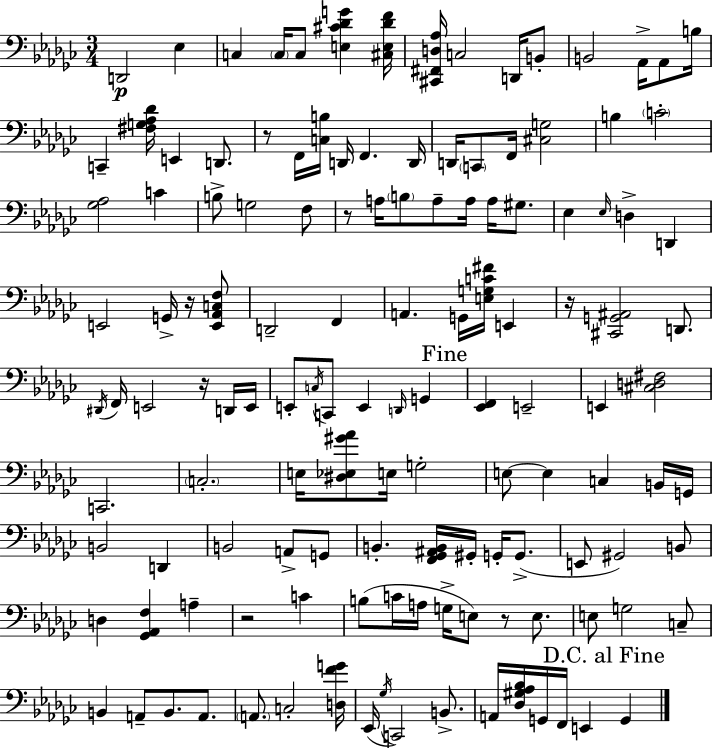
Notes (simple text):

D2/h Eb3/q C3/q C3/s C3/e [E3,C#4,Db4,G4]/q [C#3,E3,Db4,F4]/s [C#2,F#2,D3,Ab3]/s C3/h D2/s B2/e B2/h Ab2/s Ab2/e B3/s C2/q [F#3,G3,Ab3,Db4]/s E2/q D2/e. R/e F2/s [C3,B3]/s D2/s F2/q. D2/s D2/s C2/e F2/s [C#3,G3]/h B3/q C4/h [Gb3,Ab3]/h C4/q B3/e G3/h F3/e R/e A3/s B3/e A3/e A3/s A3/s G#3/e. Eb3/q {Eb3/s} D3/q D2/q E2/h G2/s R/s [E2,Ab2,C3,F3]/e D2/h F2/q A2/q. G2/s [E3,G3,C4,F#4]/s E2/q R/s [C#2,G2,A#2]/h D2/e. {D#2/s} F2/s E2/h R/s D2/s E2/s E2/e {C3/s} C2/e E2/q {D2/s} G2/q [Eb2,F2]/q E2/h E2/q [C#3,D3,F#3]/h C2/h. C3/h. E3/s [D#3,Eb3,G#4,Ab4]/e E3/s G3/h E3/e E3/q C3/q B2/s G2/s B2/h D2/q B2/h A2/e G2/e B2/q. [F2,Gb2,A#2,B2]/s G#2/s G2/s G2/e. E2/e G#2/h B2/e D3/q [Gb2,Ab2,F3]/q A3/q R/h C4/q B3/e C4/s A3/s G3/s E3/e R/e E3/e. E3/e G3/h C3/e B2/q A2/e B2/e. A2/e. A2/e. C3/h [D3,F4,G4]/s Eb2/s {Gb3/s} C2/h B2/e. A2/s [Db3,G#3,Ab3,Bb3]/s G2/s F2/s E2/q G2/q